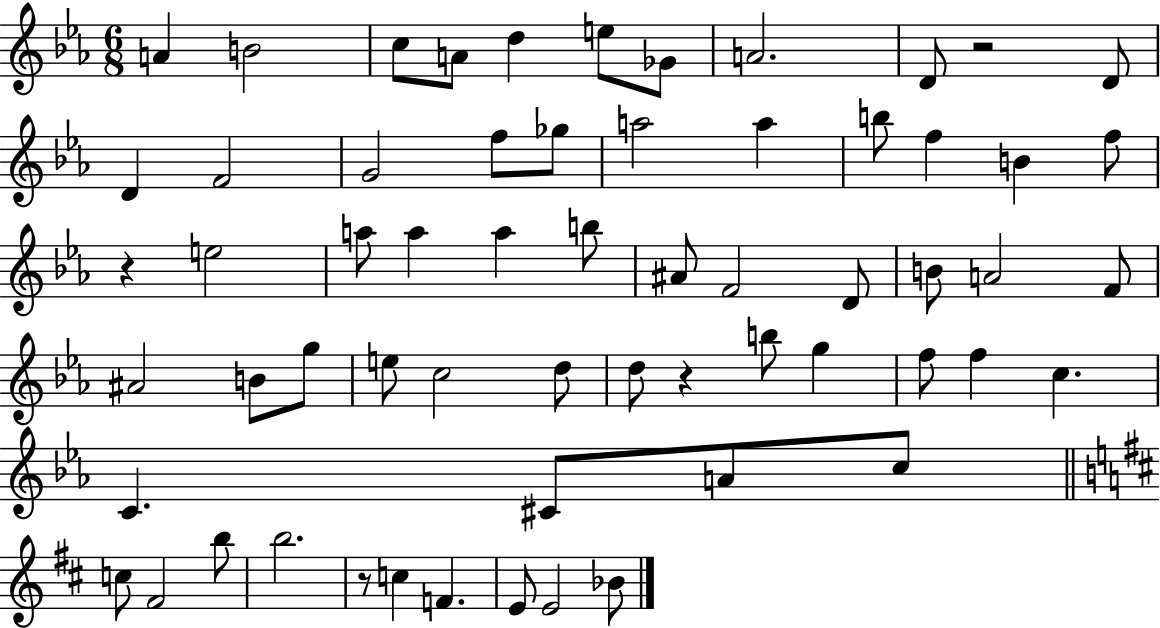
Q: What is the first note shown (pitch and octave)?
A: A4